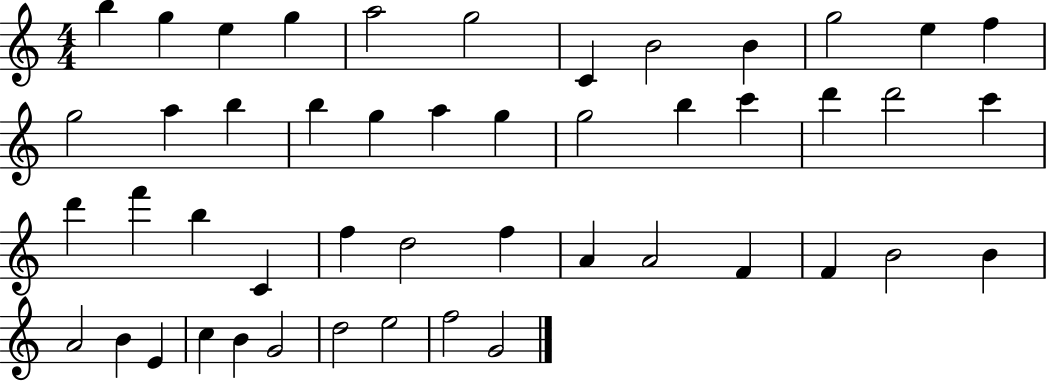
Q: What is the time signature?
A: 4/4